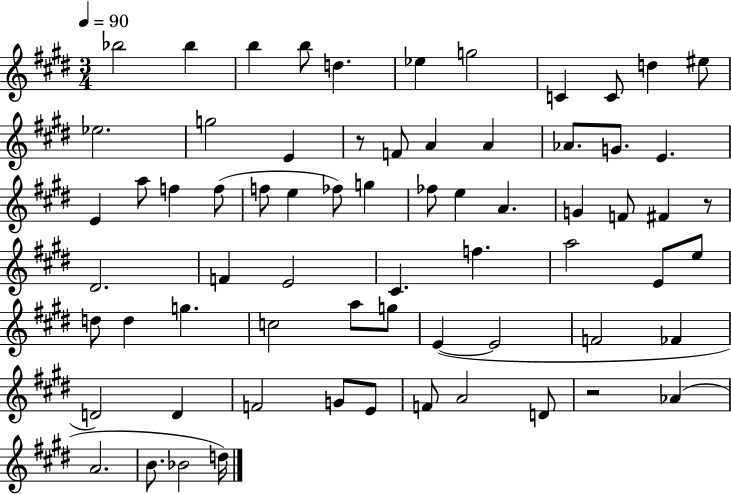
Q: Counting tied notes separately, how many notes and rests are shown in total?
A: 68